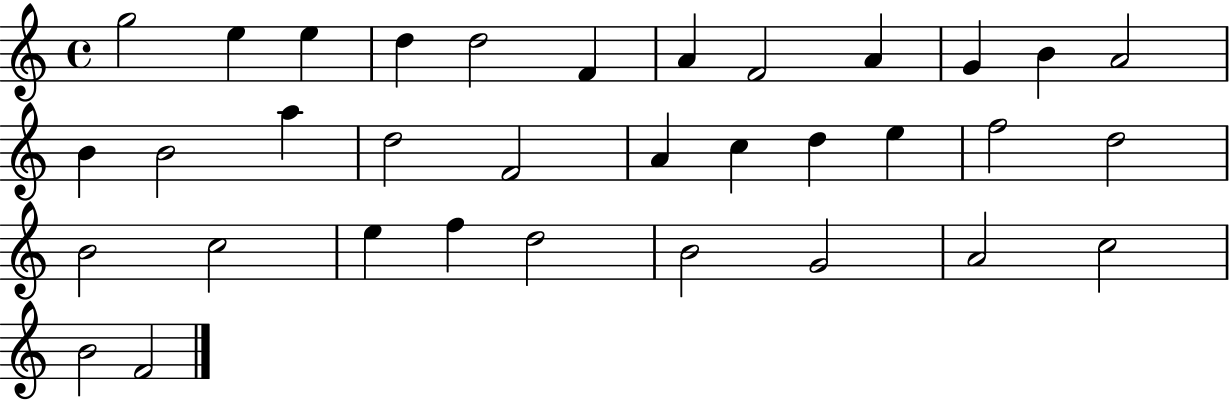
G5/h E5/q E5/q D5/q D5/h F4/q A4/q F4/h A4/q G4/q B4/q A4/h B4/q B4/h A5/q D5/h F4/h A4/q C5/q D5/q E5/q F5/h D5/h B4/h C5/h E5/q F5/q D5/h B4/h G4/h A4/h C5/h B4/h F4/h